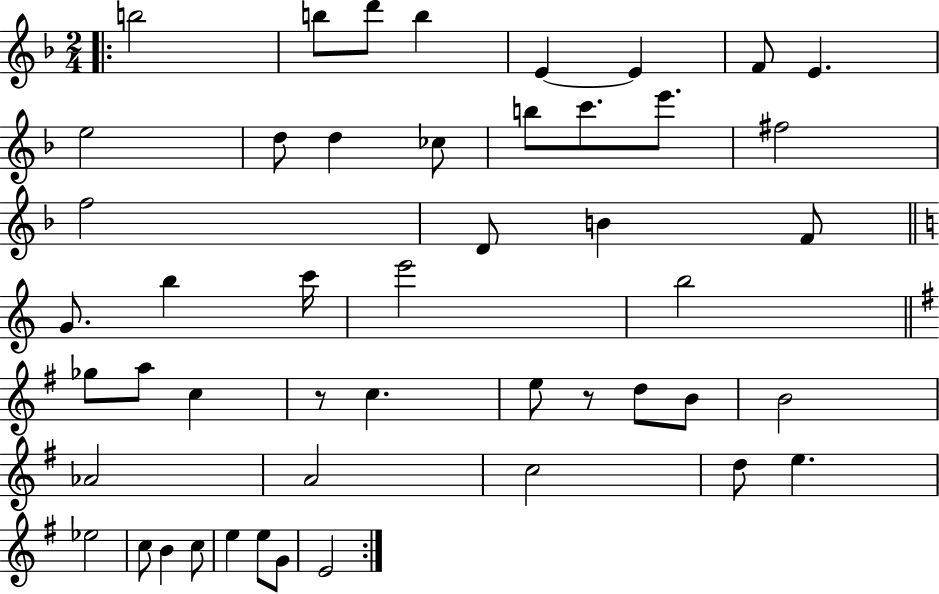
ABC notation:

X:1
T:
M:2/4
L:1/8
K:F
|: =b4 | =b d' =b2 | E2- E2 | F E3 |
e4 | d d2 _c | =b c'3/2 e'3/2 | ^f4 |
f4 | D =B2 F ||
K:C
G3/2 b2 c'/2 | e'4 | b4 ||
K:G
_g a c2 | z c3 | e z d B | B4 |
_A4 | A4 | c4 | d e3 |
_e4 | c B2 c | e2 e G | E4 :|